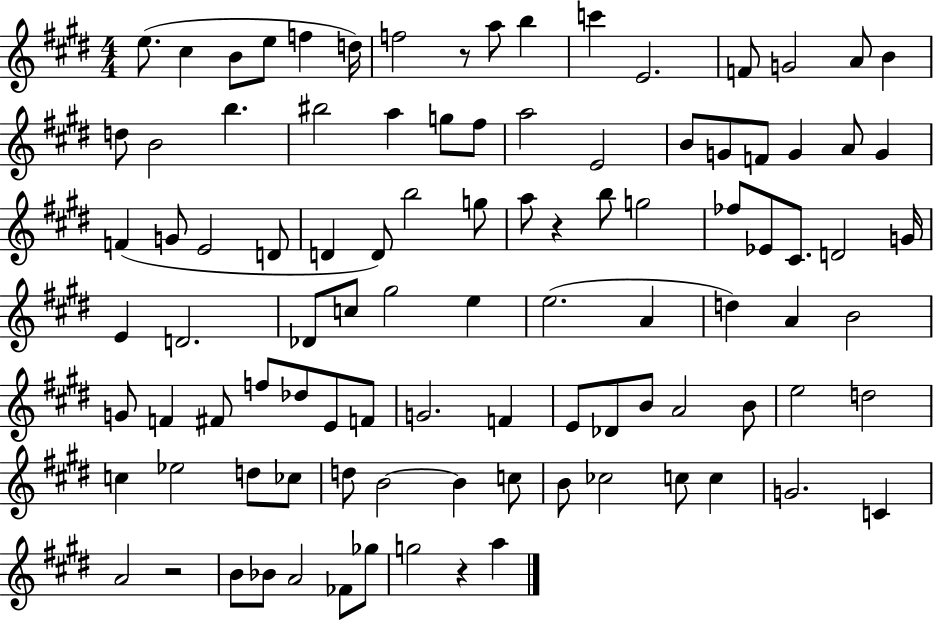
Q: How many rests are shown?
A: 4